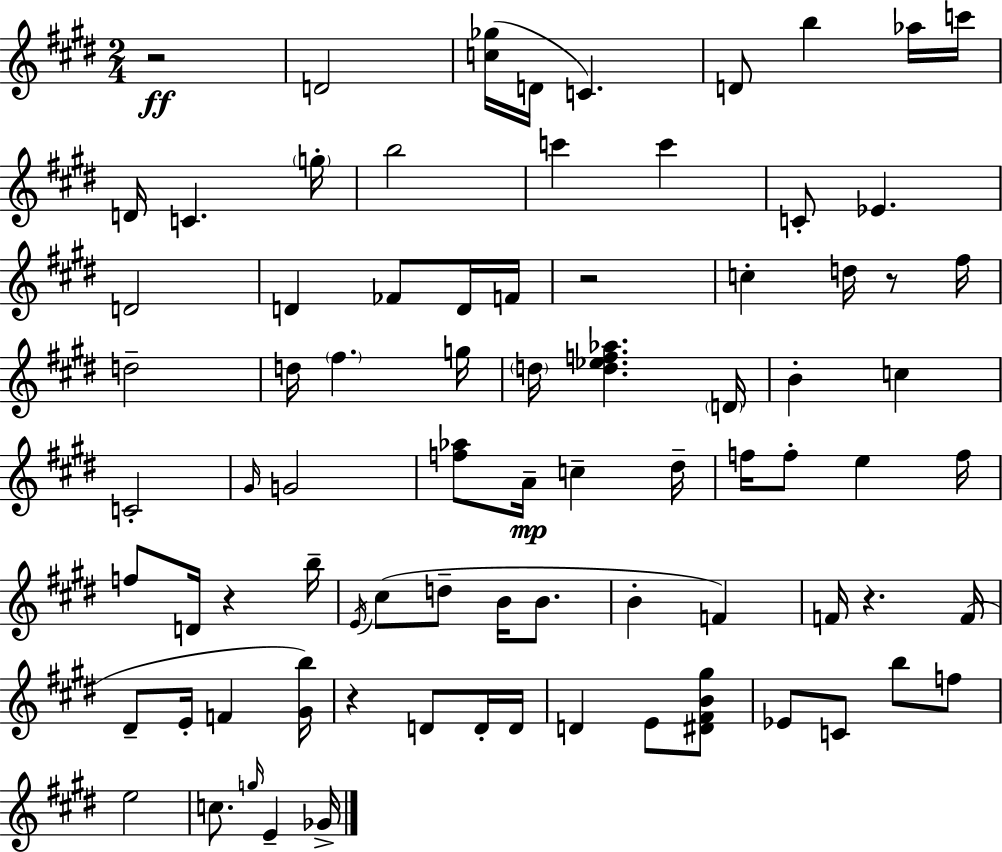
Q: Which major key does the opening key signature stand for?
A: E major